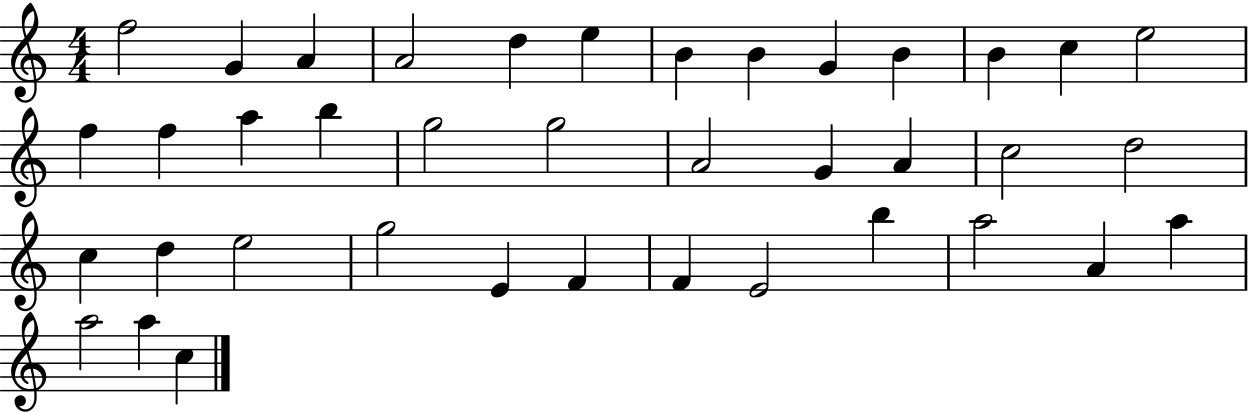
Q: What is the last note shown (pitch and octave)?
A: C5